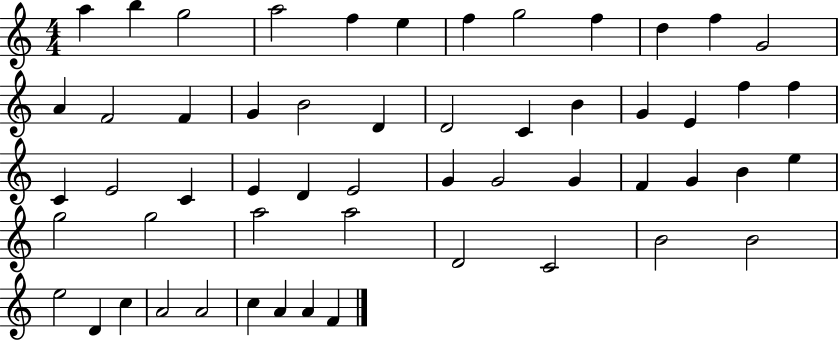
A5/q B5/q G5/h A5/h F5/q E5/q F5/q G5/h F5/q D5/q F5/q G4/h A4/q F4/h F4/q G4/q B4/h D4/q D4/h C4/q B4/q G4/q E4/q F5/q F5/q C4/q E4/h C4/q E4/q D4/q E4/h G4/q G4/h G4/q F4/q G4/q B4/q E5/q G5/h G5/h A5/h A5/h D4/h C4/h B4/h B4/h E5/h D4/q C5/q A4/h A4/h C5/q A4/q A4/q F4/q